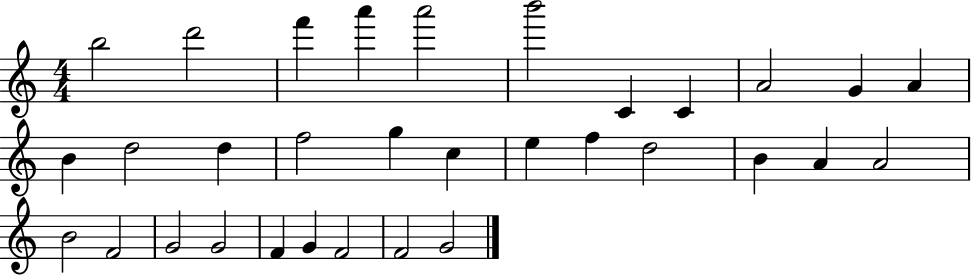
B5/h D6/h F6/q A6/q A6/h B6/h C4/q C4/q A4/h G4/q A4/q B4/q D5/h D5/q F5/h G5/q C5/q E5/q F5/q D5/h B4/q A4/q A4/h B4/h F4/h G4/h G4/h F4/q G4/q F4/h F4/h G4/h